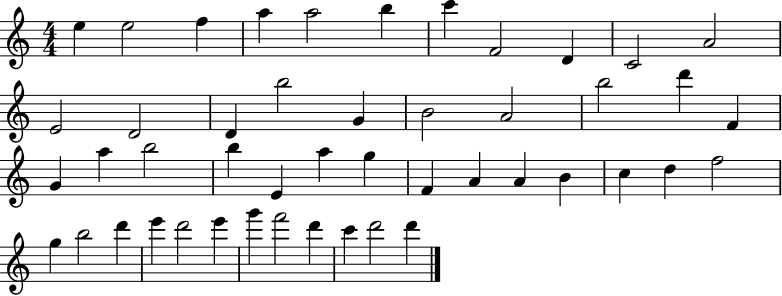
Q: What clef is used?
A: treble